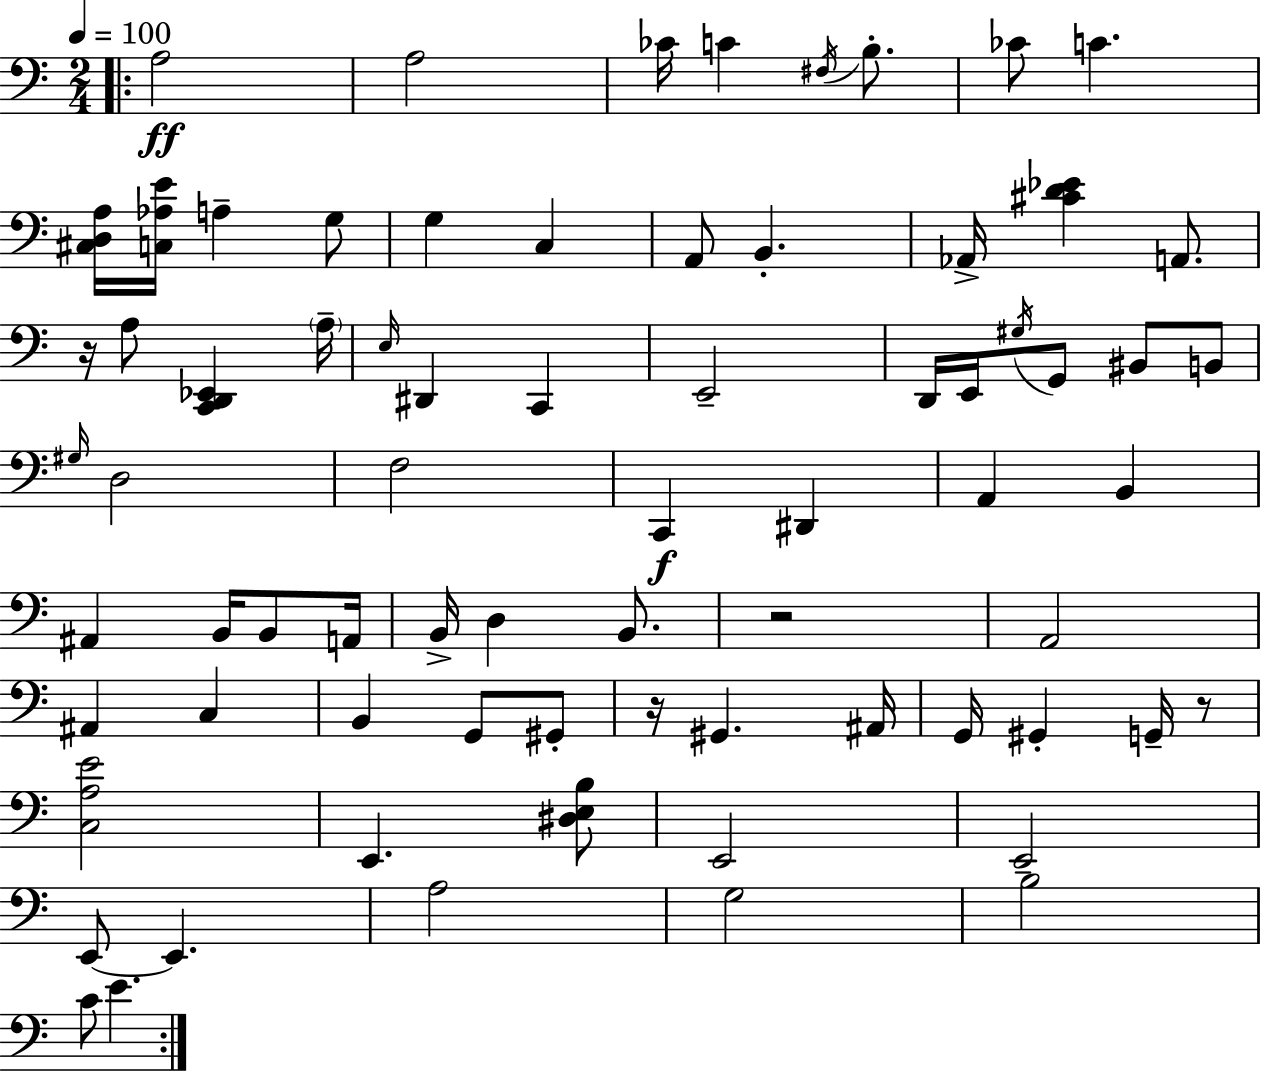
X:1
T:
M:2/4
L:1/8
Q:1/4=100
K:C clef=bass
|: !ff!A,4 | A,4 | _C/2 =C2 {/^F,/2} .B,3/2 | _C =C3 |
[^C,D,A,]/2 [=C,_A,E]/2 !tenuto!=A,2 G, | G,2 C,2 | A,, .B,,3 | !accent!_A,,/2 [^CD_E]2 =A,,3/2 |
z/2 A, [C,,D,,_E,,]2 !tenuto!A,/2 | {E,/2} ^D,,2 C,,2 | !tenuto!E,,4 | D,,/2 E,,/2 {/^G,/2} =G,, ^B,, =B,, |
{^G,/2} D,4 | F,4 | !f!C,,2 ^D,,2 | A,,2 B,,2 |
^A,,2 B,,/2 B,, =A,,/2 | !accent!B,,/2 D,2 B,,3/2 | z4 | A,,4 |
^A,,2 C,2 | B,,2 G,, .^G,, | z/2 ^G,,3 ^A,,/2 | G,,/2 .^G,,2 !tenuto!=G,,/2 z |
[C,A,E]4 | E,,3 [^D,E,B,] | E,,4 | !tenuto!E,,4 |
E,,- E,,3 | A,4 | G,4 | B,4 |
C E3 :|